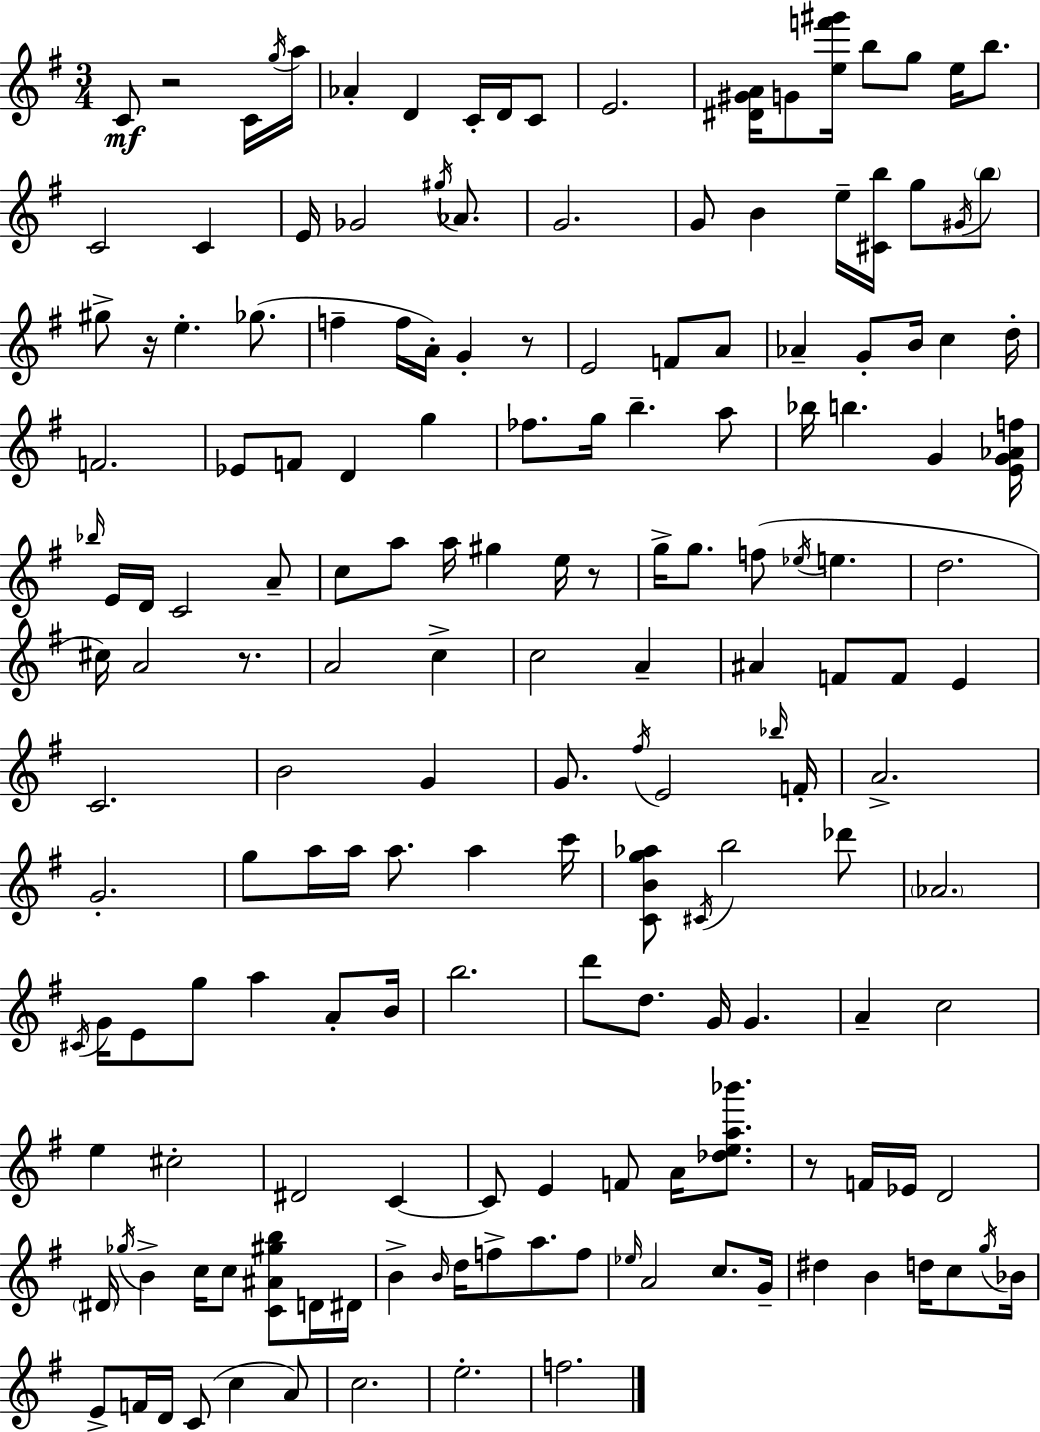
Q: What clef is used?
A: treble